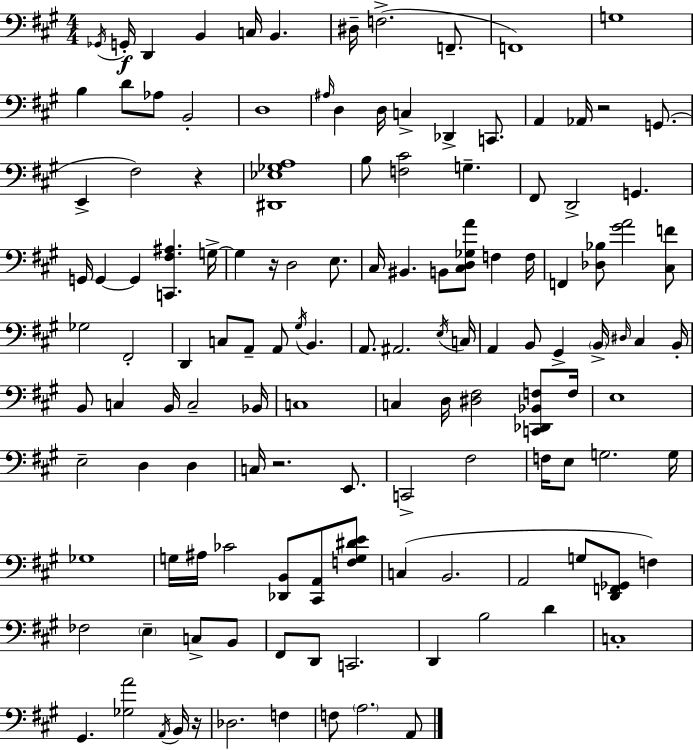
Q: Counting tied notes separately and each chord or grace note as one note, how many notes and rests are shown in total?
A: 132